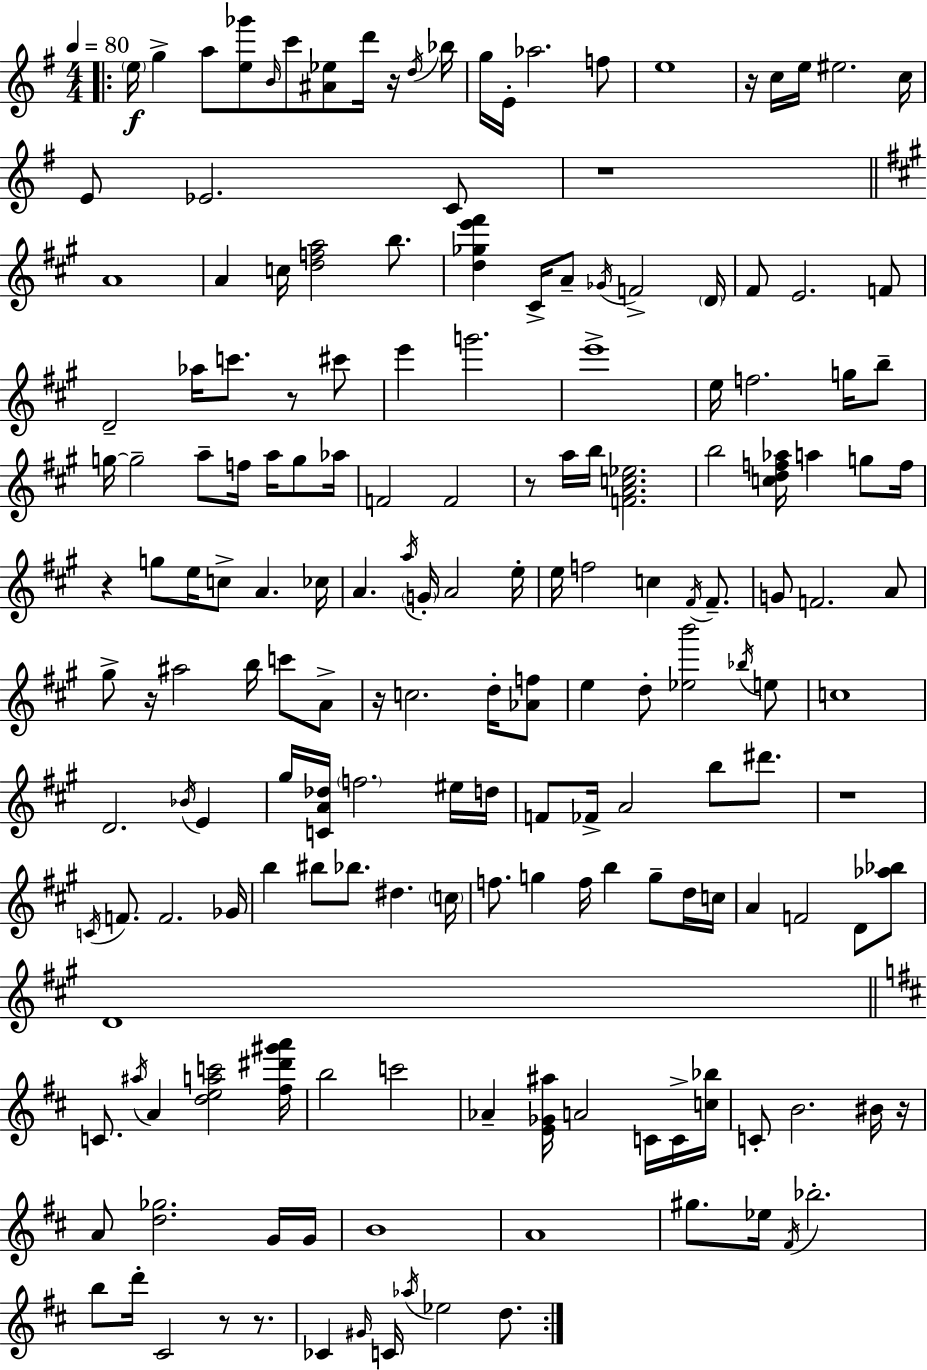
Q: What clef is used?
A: treble